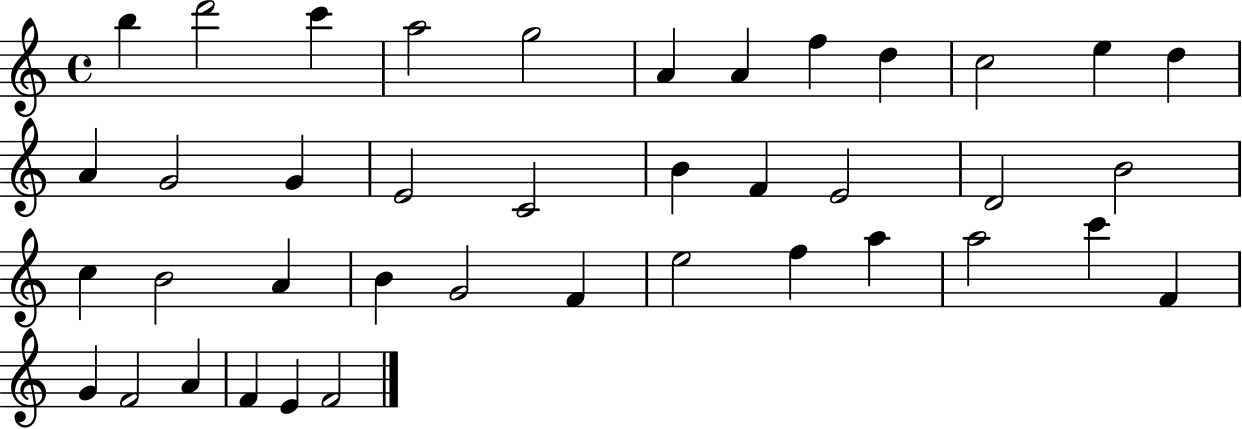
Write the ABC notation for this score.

X:1
T:
M:C
L:1/8
K:C
b2 d'4 c'2 | a4 g4 | A2 A2 f2 d2 | c4 e2 d2 |
A2 G4 G2 | E4 C4 | B2 F2 E4 | D4 B4 |
c2 B4 A2 | B2 G4 F2 | e4 f2 a2 | a4 c'2 F2 |
G2 F4 A2 | F2 E2 F4 |]